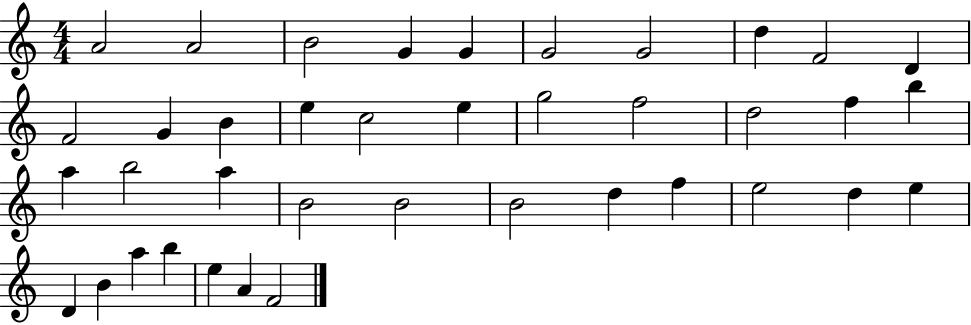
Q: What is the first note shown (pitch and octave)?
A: A4